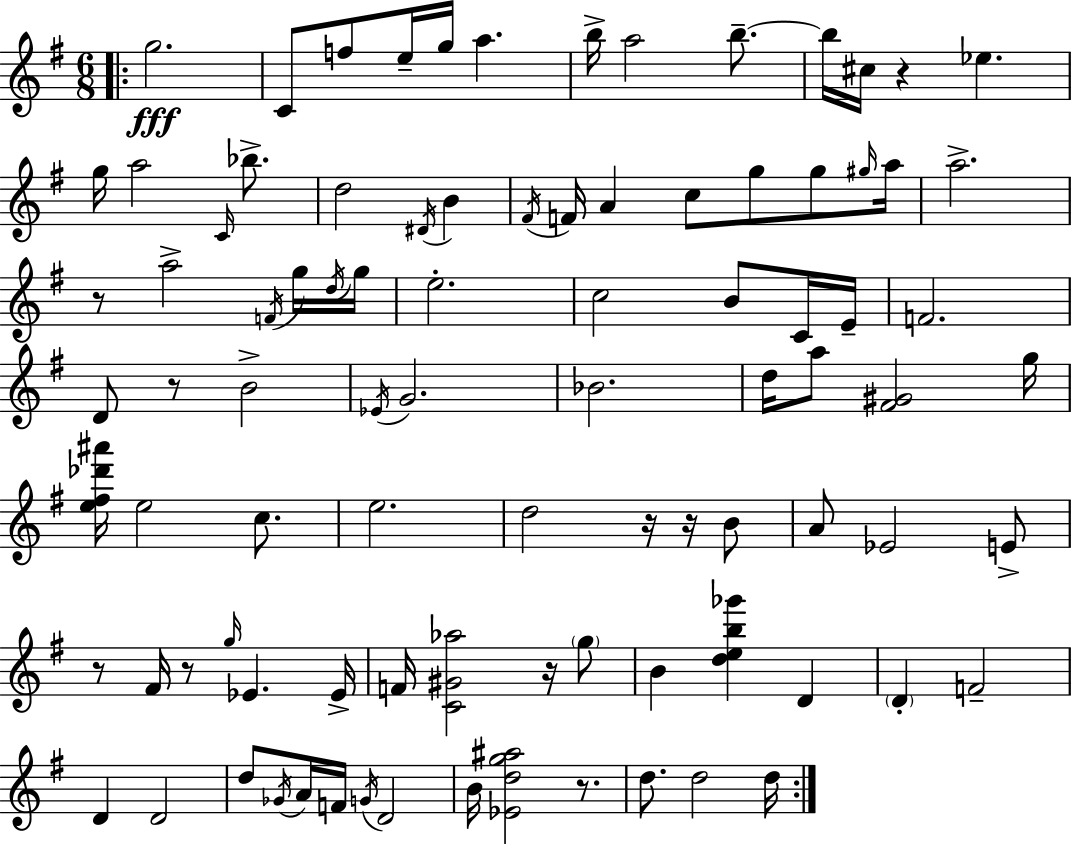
{
  \clef treble
  \numericTimeSignature
  \time 6/8
  \key e \minor
  \repeat volta 2 { \bar ".|:" g''2.\fff | c'8 f''8 e''16-- g''16 a''4. | b''16-> a''2 b''8.--~ | b''16 cis''16 r4 ees''4. | \break g''16 a''2 \grace { c'16 } bes''8.-> | d''2 \acciaccatura { dis'16 } b'4 | \acciaccatura { fis'16 } f'16 a'4 c''8 g''8 g''8 \grace { gis''16 } a''16 | a''2.-> | \break r8 a''2-> \acciaccatura { f'16 } g''16 \acciaccatura { d''16 } g''16 | e''2.-. | c''2 b'8 c'16 e'16-- | f'2. | \break d'8 r8 b'2-> | \acciaccatura { ees'16 } g'2. | bes'2. | d''16 a''8 <fis' gis'>2 g''16 | \break <e'' fis'' des''' ais'''>16 e''2 c''8. | e''2. | d''2 r16 r16 b'8 | a'8 ees'2 e'8-> | \break r8 fis'16 r8 \grace { g''16 } ees'4. ees'16-> | f'16 <c' gis' aes''>2 r16 \parenthesize g''8 | b'4 <d'' e'' b'' ges'''>4 d'4 | \parenthesize d'4-. f'2-- | \break d'4 d'2 | d''8 \acciaccatura { ges'16 } a'16 f'16 \acciaccatura { g'16 } d'2 | b'16 <ees' d'' g'' ais''>2 r8. | d''8. d''2 d''16 | \break }
}